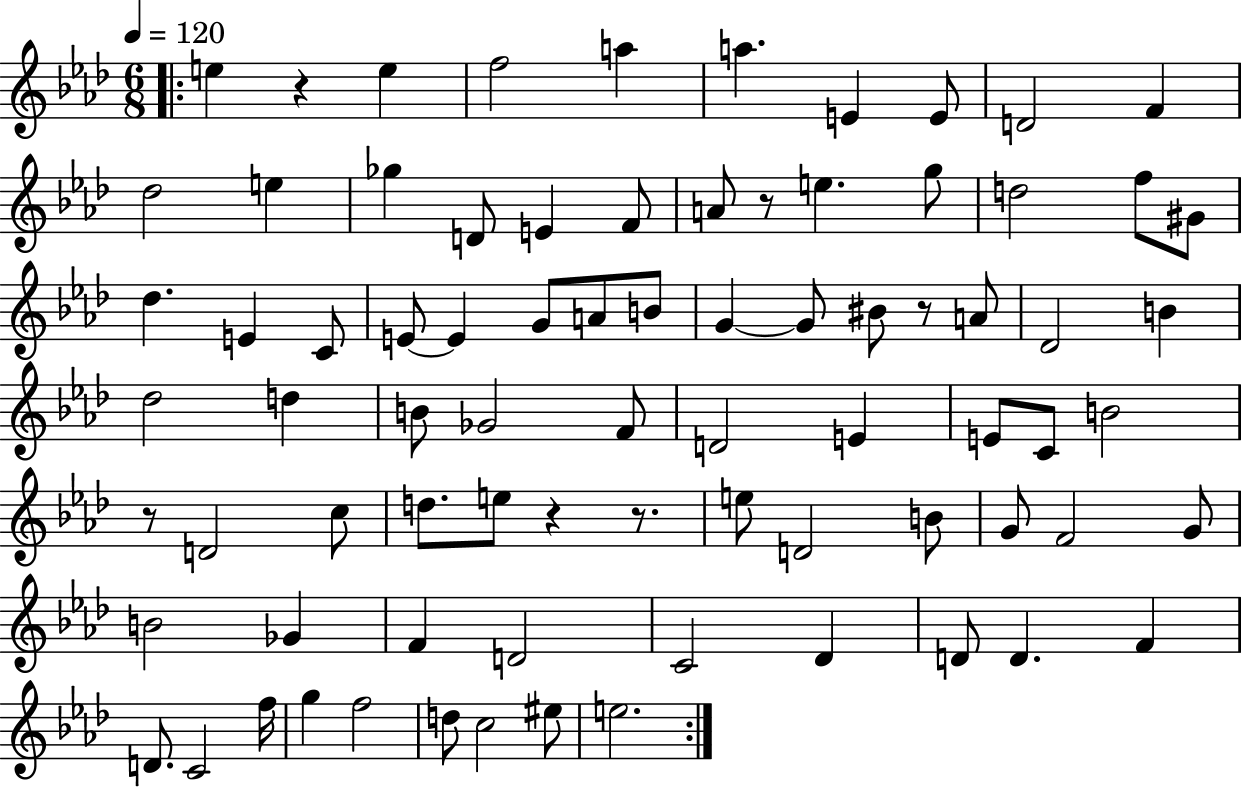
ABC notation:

X:1
T:
M:6/8
L:1/8
Q:1/4=120
K:Ab
|: =e2 z2 =e2 | f4 =a2 | =a3 =E2 =E | =D4 F2 |
d4 =e2 | _g2 =D =E2 F | =A z =e3 g | =d4 f ^G |
d3 =E2 C | =E- =E2 G =A =B | G2- G ^B z =A | D4 =B2 |
d4 =d2 | =B _G4 F | =D4 =E2 | =E C =B4 |
z =D4 c | =d3/2 =e z2 z3/2 | =e =D4 =B | G F4 G |
=B4 _G2 | F2 =D4 | C4 D2 | =D =D3 F2 |
=D3/2 C4 f/2 | g2 f4 | =d c4 ^e | =e6 :|